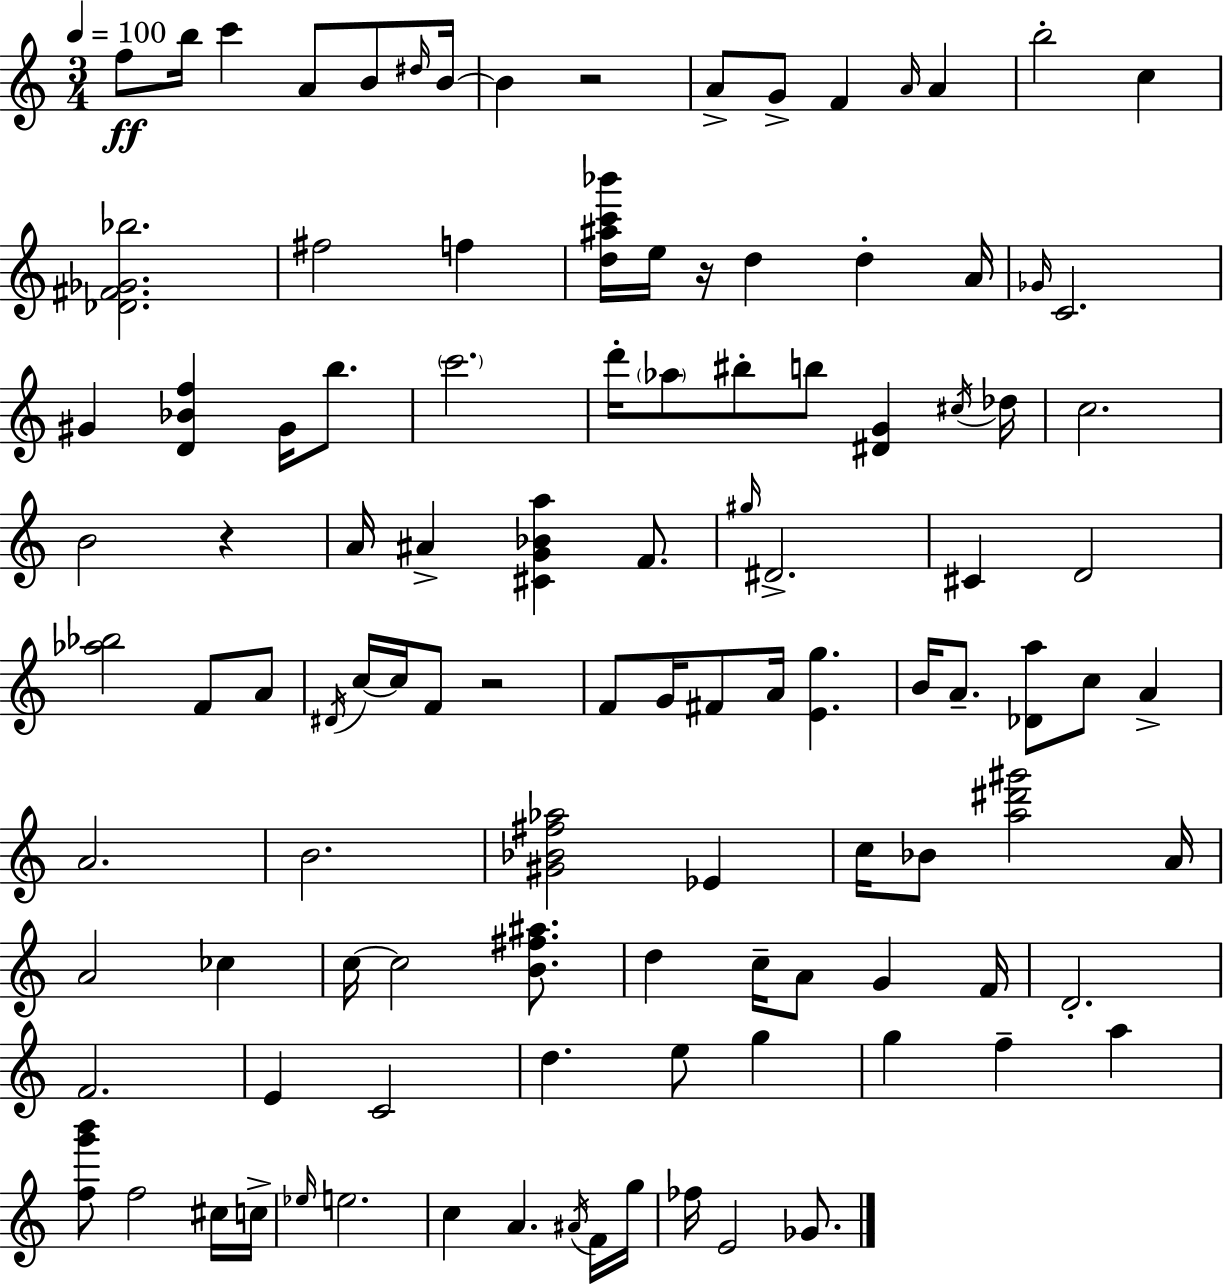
F5/e B5/s C6/q A4/e B4/e {D#5/s} B4/s B4/q R/h A4/e G4/e F4/q {A4/s} A4/q B5/h C5/q [Db4,F#4,Gb4,Bb5]/h. F#5/h F5/q [D5,A#5,C6,Bb6]/s E5/s R/s D5/q D5/q A4/s {Gb4/s} C4/h. G#4/q [D4,Bb4,F5]/q G#4/s B5/e. C6/h. D6/s Ab5/e B#5/e B5/e [D#4,G4]/q {C#5/s} Db5/s C5/h. B4/h R/q A4/s A#4/q [C#4,G4,Bb4,A5]/q F4/e. {G#5/s} D#4/h. C#4/q D4/h [Ab5,Bb5]/h F4/e A4/e {D#4/s} C5/s C5/s F4/e R/h F4/e G4/s F#4/e A4/s [E4,G5]/q. B4/s A4/e. [Db4,A5]/e C5/e A4/q A4/h. B4/h. [G#4,Bb4,F#5,Ab5]/h Eb4/q C5/s Bb4/e [A5,D#6,G#6]/h A4/s A4/h Cb5/q C5/s C5/h [B4,F#5,A#5]/e. D5/q C5/s A4/e G4/q F4/s D4/h. F4/h. E4/q C4/h D5/q. E5/e G5/q G5/q F5/q A5/q [F5,G6,B6]/e F5/h C#5/s C5/s {Eb5/s} E5/h. C5/q A4/q. {A#4/s} F4/s G5/s Fb5/s E4/h Gb4/e.